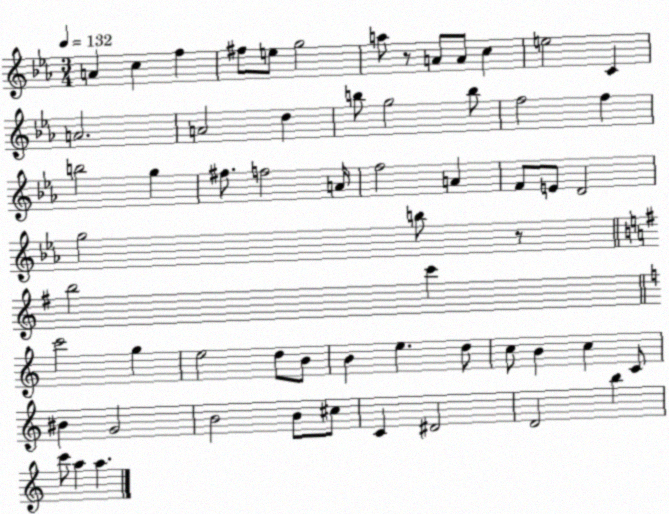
X:1
T:
M:3/4
L:1/8
Q:1/4=132
K:Eb
=A2 c2 f2 | ^f =e g4 | =a z =A =A c2 | =e4 C2 |
=A6 | =A4 d2 | =b g4 =b | f4 f2 |
=b4 g2 | ^f3/2 =f4 =A/2 | f4 =A2 | F =E D4 |
g4 =b z ||
K:Em
b4 c'2 ||
K:C
c'4 g2 | e4 d B | B2 e3 d | c B2 c2 C |
^B2 G4 | B4 B ^c | C2 ^D4 | D4 b2 |
c' a2 a3 |]